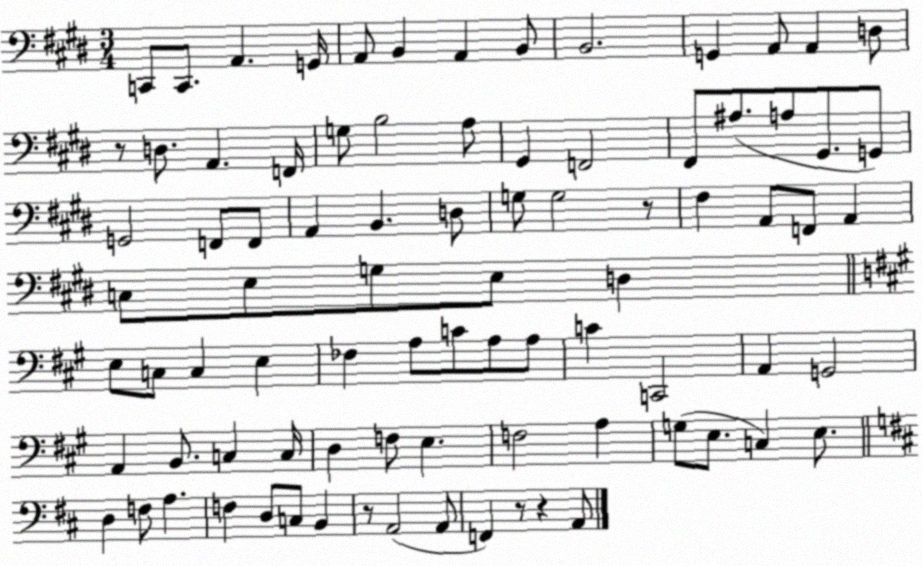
X:1
T:
M:3/4
L:1/8
K:E clef=bass
=C,, =C,,3/2 A,,3 =G,,/2 | A,, B,,2 A,,2 B,, | B,,6 | =G,,2 A,, A,,2 =D, |
z =D,3/2 A,,3 =F,,/2 | =G, B,4 A, | G,,2 =F,,4 | F,, (^A,3/2 =A, G,,3/2 =G,,) |
=G,,4 =F,, =F,, | A,,2 B,,3 =D, | =G, =G,4 z | F,2 A,, =F,, A,,2 |
=C, E, =G, E, =D,2 ||
K:A clef=bass
E, =C, =C,2 E,2 | _F,2 A, =C A, A, | =C2 =C,,4 | A,,2 =G,,4 |
A,,2 B,,3/2 =C,2 =C,/2 | D,2 =F, E,3 | =F,4 A,2 | (=G, E,3/2 =C,2) E,3/2 ||
K:Bm clef=bass
D,2 =F, A,3 | =F,2 D, =C, B,,2 | z (A,,4 A,, | =F,,2) z z2 A,, |]